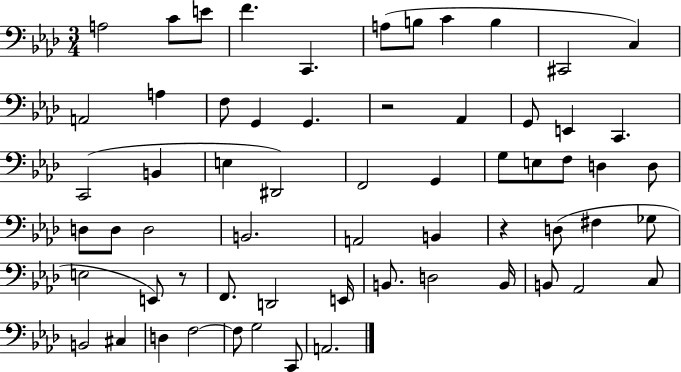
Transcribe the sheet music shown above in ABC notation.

X:1
T:
M:3/4
L:1/8
K:Ab clef=bass
=A,4 C =E | F3 C,,3 | (=A, =B, C2 =B,2 | ^C,,4 =C,2) |
=A,,4 =A,2 | F, G,,2 G,,3 | z4 A,,2 | G,, =E,,2 C,,3 |
(C,,4 =B,,2 | =E,2 ^D,,4) | F,,4 G,,2 | G, =E, F, =D,2 =D, |
=D, =D, =D,4 | =B,,6 | =A,,4 =B,,2 | z2 (=D, ^F,2 _G, |
=E,4 =E,,) z | F,,3/2 =D,,4 =E,,/2 | =B,,3/2 =D,4 =B,,/2 | =B,, A,,4 C, |
=B,,4 ^C,2 | =D,2 F,4- | F, G,4 C,, | =A,,6 |]